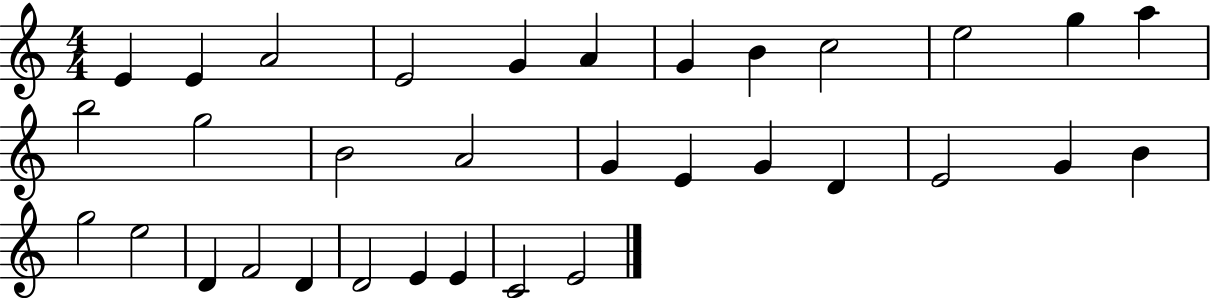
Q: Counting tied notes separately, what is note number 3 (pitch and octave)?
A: A4